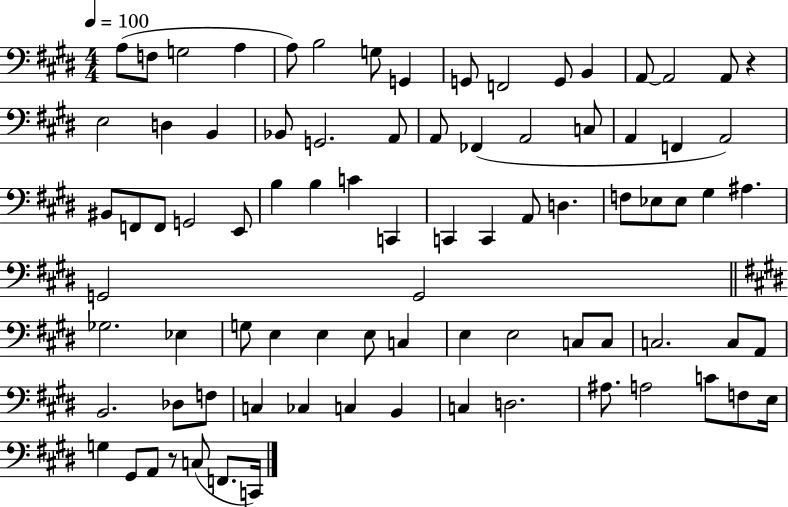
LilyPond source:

{
  \clef bass
  \numericTimeSignature
  \time 4/4
  \key e \major
  \tempo 4 = 100
  a8( f8 g2 a4 | a8) b2 g8 g,4 | g,8 f,2 g,8 b,4 | a,8~ a,2 a,8 r4 | \break e2 d4 b,4 | bes,8 g,2. a,8 | a,8 fes,4( a,2 c8 | a,4 f,4 a,2) | \break bis,8 f,8 f,8 g,2 e,8 | b4 b4 c'4 c,4 | c,4 c,4 a,8 d4. | f8 ees8 ees8 gis4 ais4. | \break g,2 g,2 | \bar "||" \break \key e \major ges2. ees4 | g8 e4 e4 e8 c4 | e4 e2 c8 c8 | c2. c8 a,8 | \break b,2. des8 f8 | c4 ces4 c4 b,4 | c4 d2. | ais8. a2 c'8 f8 e16 | \break g4 gis,8 a,8 r8 c8( f,8. c,16) | \bar "|."
}